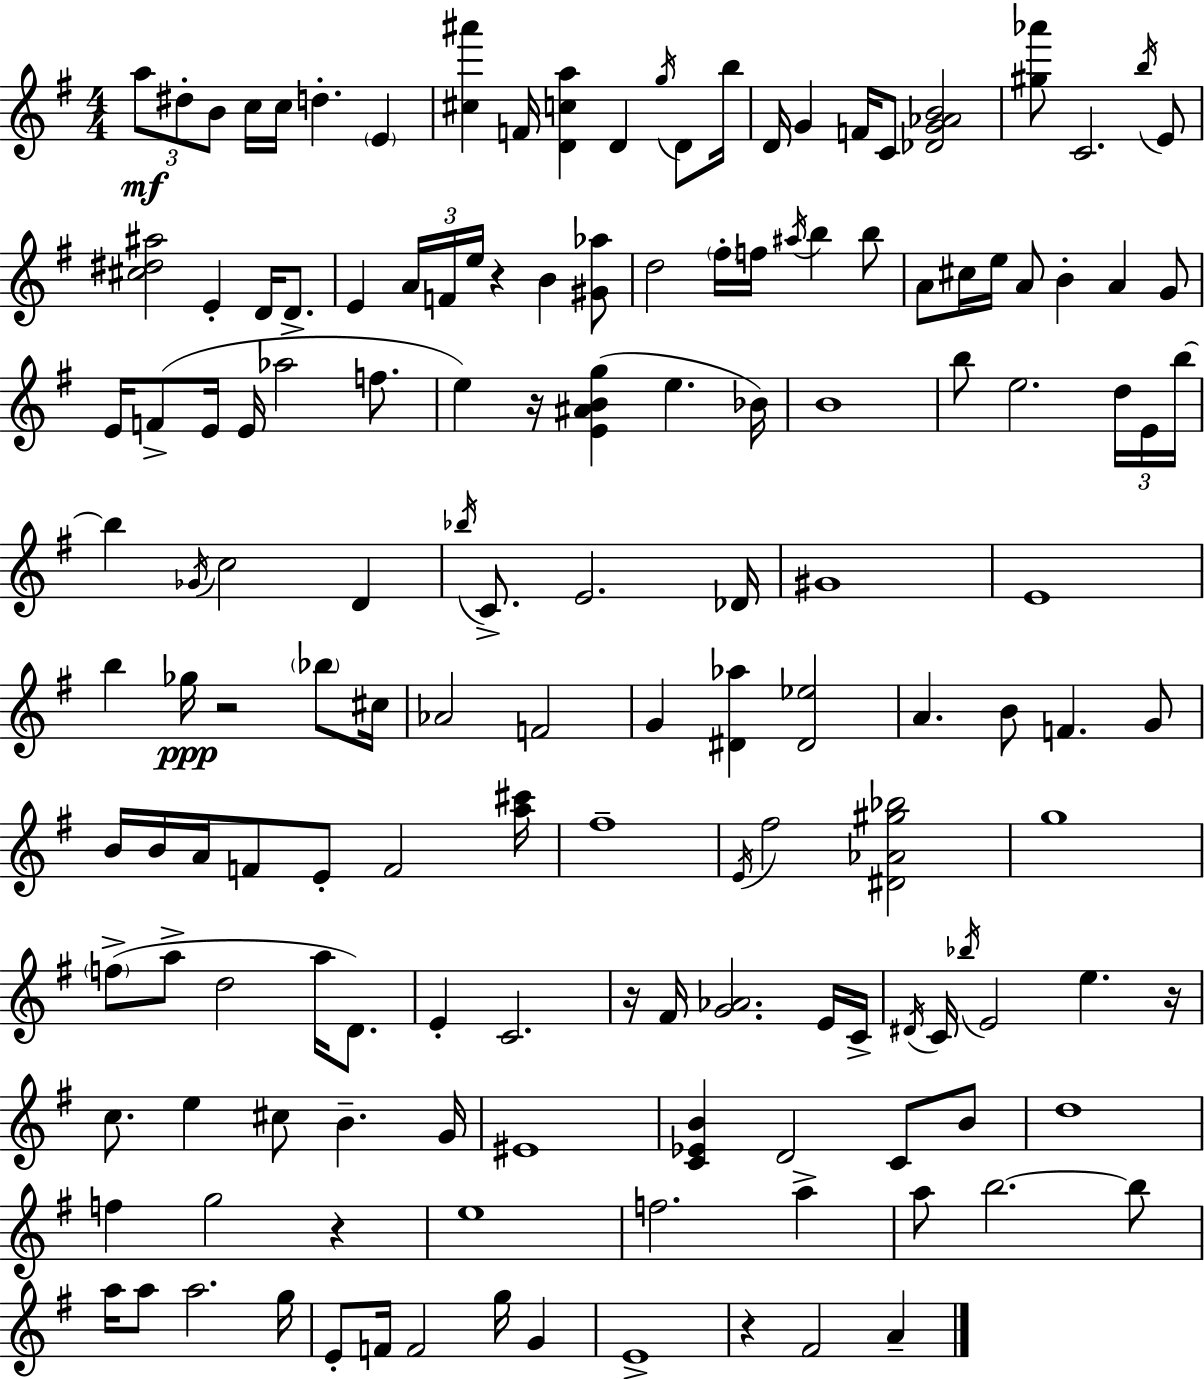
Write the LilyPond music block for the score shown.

{
  \clef treble
  \numericTimeSignature
  \time 4/4
  \key g \major
  \tuplet 3/2 { a''8\mf dis''8-. b'8 } c''16 c''16 d''4.-. \parenthesize e'4 | <cis'' ais'''>4 f'16 <d' c'' a''>4 d'4 \acciaccatura { g''16 } d'8 b''16 | d'16 g'4 f'16 c'8 <des' g' aes' b'>2 | <gis'' aes'''>8 c'2. \acciaccatura { b''16 } e'8 | \break <cis'' dis'' ais''>2 e'4-. d'16 d'8.-> | e'4 \tuplet 3/2 { a'16 f'16 e''16 } r4 b'4 <gis' aes''>8 | d''2 \parenthesize fis''16-. f''16 \acciaccatura { ais''16 } b''4 b''8 | a'8 cis''16 e''16 a'8 b'4-. a'4 g'8 | \break e'16 f'8->( e'16 e'16 aes''2 f''8. | e''4) r16 <e' ais' b' g''>4( e''4. bes'16) | b'1 | b''8 e''2. \tuplet 3/2 { d''16 e'16 b''16~ } | \break b''4 \acciaccatura { ges'16 } c''2 d'4 | \acciaccatura { bes''16 } c'8.-> e'2. des'16 | gis'1 | e'1 | \break b''4 ges''16\ppp r2 \parenthesize bes''8 cis''16 | aes'2 f'2 | g'4 <dis' aes''>4 <dis' ees''>2 | a'4. b'8 f'4. g'8 | \break b'16 b'16 a'16 f'8 e'8-. f'2 <a'' cis'''>16 | fis''1-- | \acciaccatura { e'16 } fis''2 <dis' aes' gis'' bes''>2 | g''1 | \break \parenthesize f''8->( a''8-> d''2 a''16 d'8.) | e'4-. c'2. | r16 fis'16 <g' aes'>2. e'16 c'16-> | \acciaccatura { dis'16 } c'16 \acciaccatura { bes''16 } e'2 e''4. r16 | \break c''8. e''4 cis''8 b'4.-- g'16 | eis'1 | <c' ees' b'>4 d'2 c'8 b'8 | d''1 | \break f''4 g''2 r4 | e''1 | f''2. a''4-> | a''8 b''2.~ b''8 | \break a''16 a''8 a''2. g''16 | e'8-. f'16 f'2 g''16 g'4 | e'1-> | r4 fis'2 a'4-- | \break \bar "|."
}